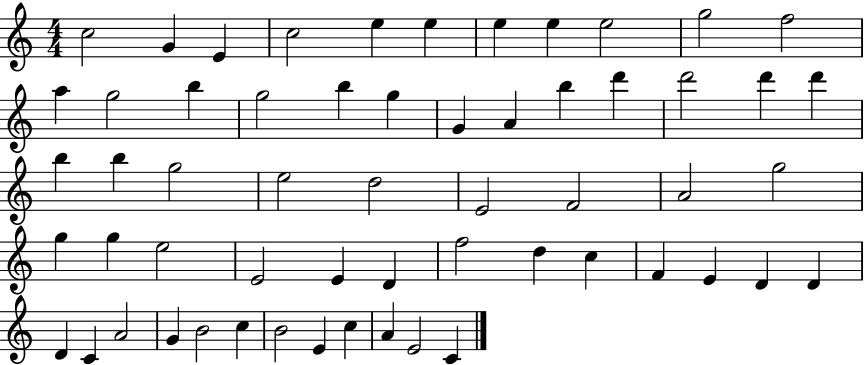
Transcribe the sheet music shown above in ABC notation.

X:1
T:
M:4/4
L:1/8
K:C
c4 G2 E2 | c4 e2 e2 | e2 e2 e4 | g4 f4 |
a2 g4 b2 | g4 b2 g2 | G2 A2 b2 d'2 | d'4 d'2 d'2 |
b2 b2 g4 | e4 d4 | E4 F4 | A4 g4 |
g2 g2 e4 | E4 E2 D2 | f4 d2 c2 | F2 E2 D2 D2 |
D2 C2 A4 | G2 B4 c2 | B4 E2 c2 | A2 E4 C2 |]